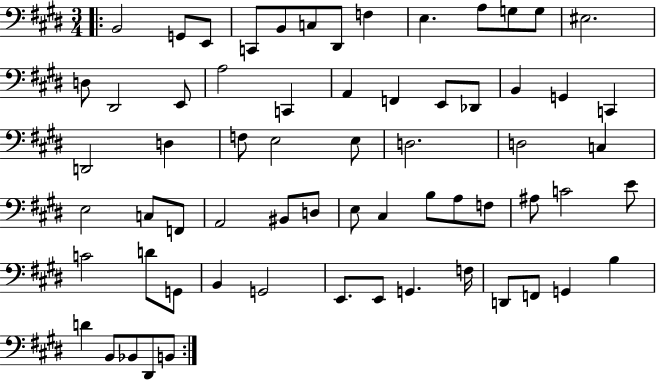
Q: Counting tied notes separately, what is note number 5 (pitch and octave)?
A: B2